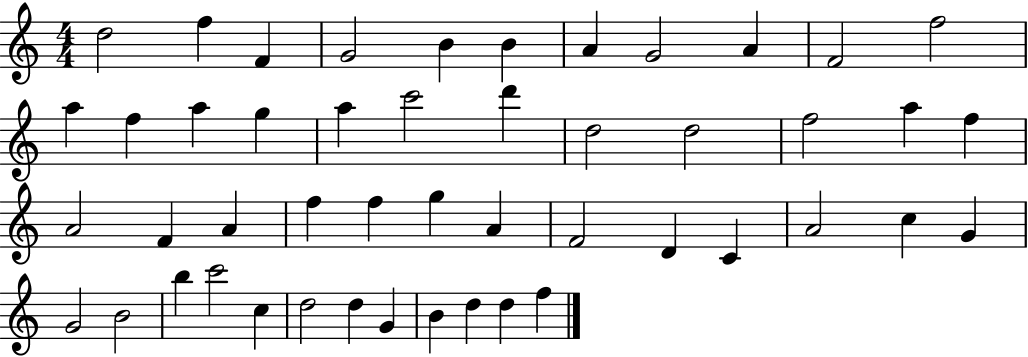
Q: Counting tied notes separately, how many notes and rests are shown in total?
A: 48